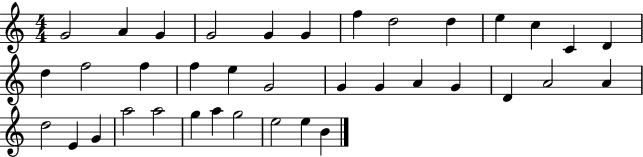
G4/h A4/q G4/q G4/h G4/q G4/q F5/q D5/h D5/q E5/q C5/q C4/q D4/q D5/q F5/h F5/q F5/q E5/q G4/h G4/q G4/q A4/q G4/q D4/q A4/h A4/q D5/h E4/q G4/q A5/h A5/h G5/q A5/q G5/h E5/h E5/q B4/q